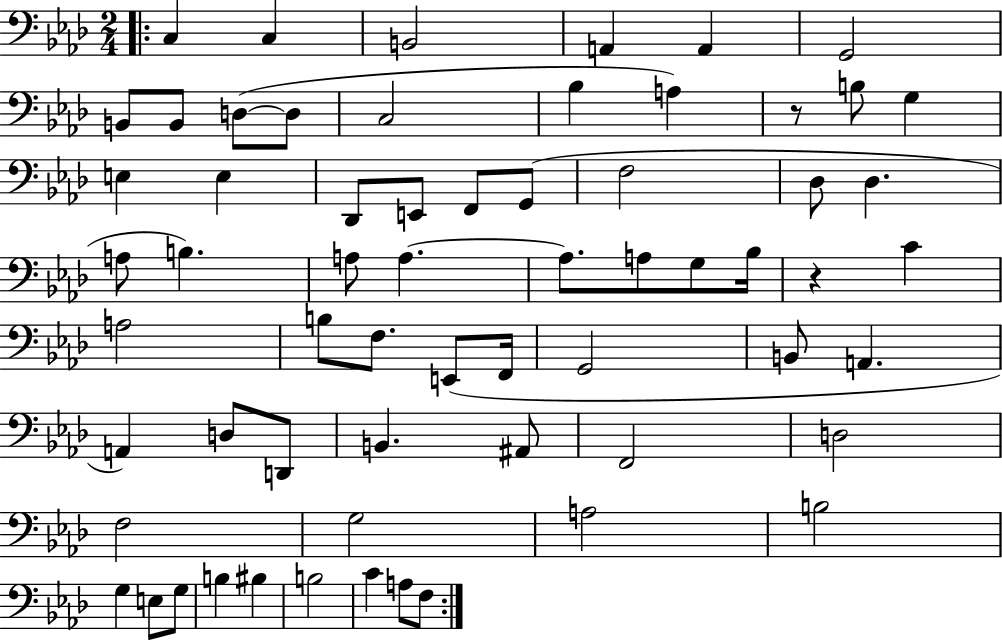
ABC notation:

X:1
T:
M:2/4
L:1/8
K:Ab clef=bass
|: C,2 C,2 | =B,,4 | =A,,2 =A,,2 | G,,4 |
=B,, =B,, (=D,- =D, | C,4 | B,2 =A,2) | z =B, G,2 |
=E,2 =E,2 | D,, =E,, F,, (G,, | F,4 | D, D,3 |
=A, =B,3) | =A, =A,3- | =A,3/2 =A, G, B,/2 | z2 C2 |
=A,4 | =B, F,3/2 (=E,, F,,/2 | G,,4 | =B,, =A,,3 |
=A,,2) =D, =D,, | =B,,3 ^A,, | F,,4 | =D,4 |
F,4 | G,4 | =A,4 | =B,4 |
G,2 =E, G, | =B,2 ^B,2 | =B,4 | C2 =A, F, :|